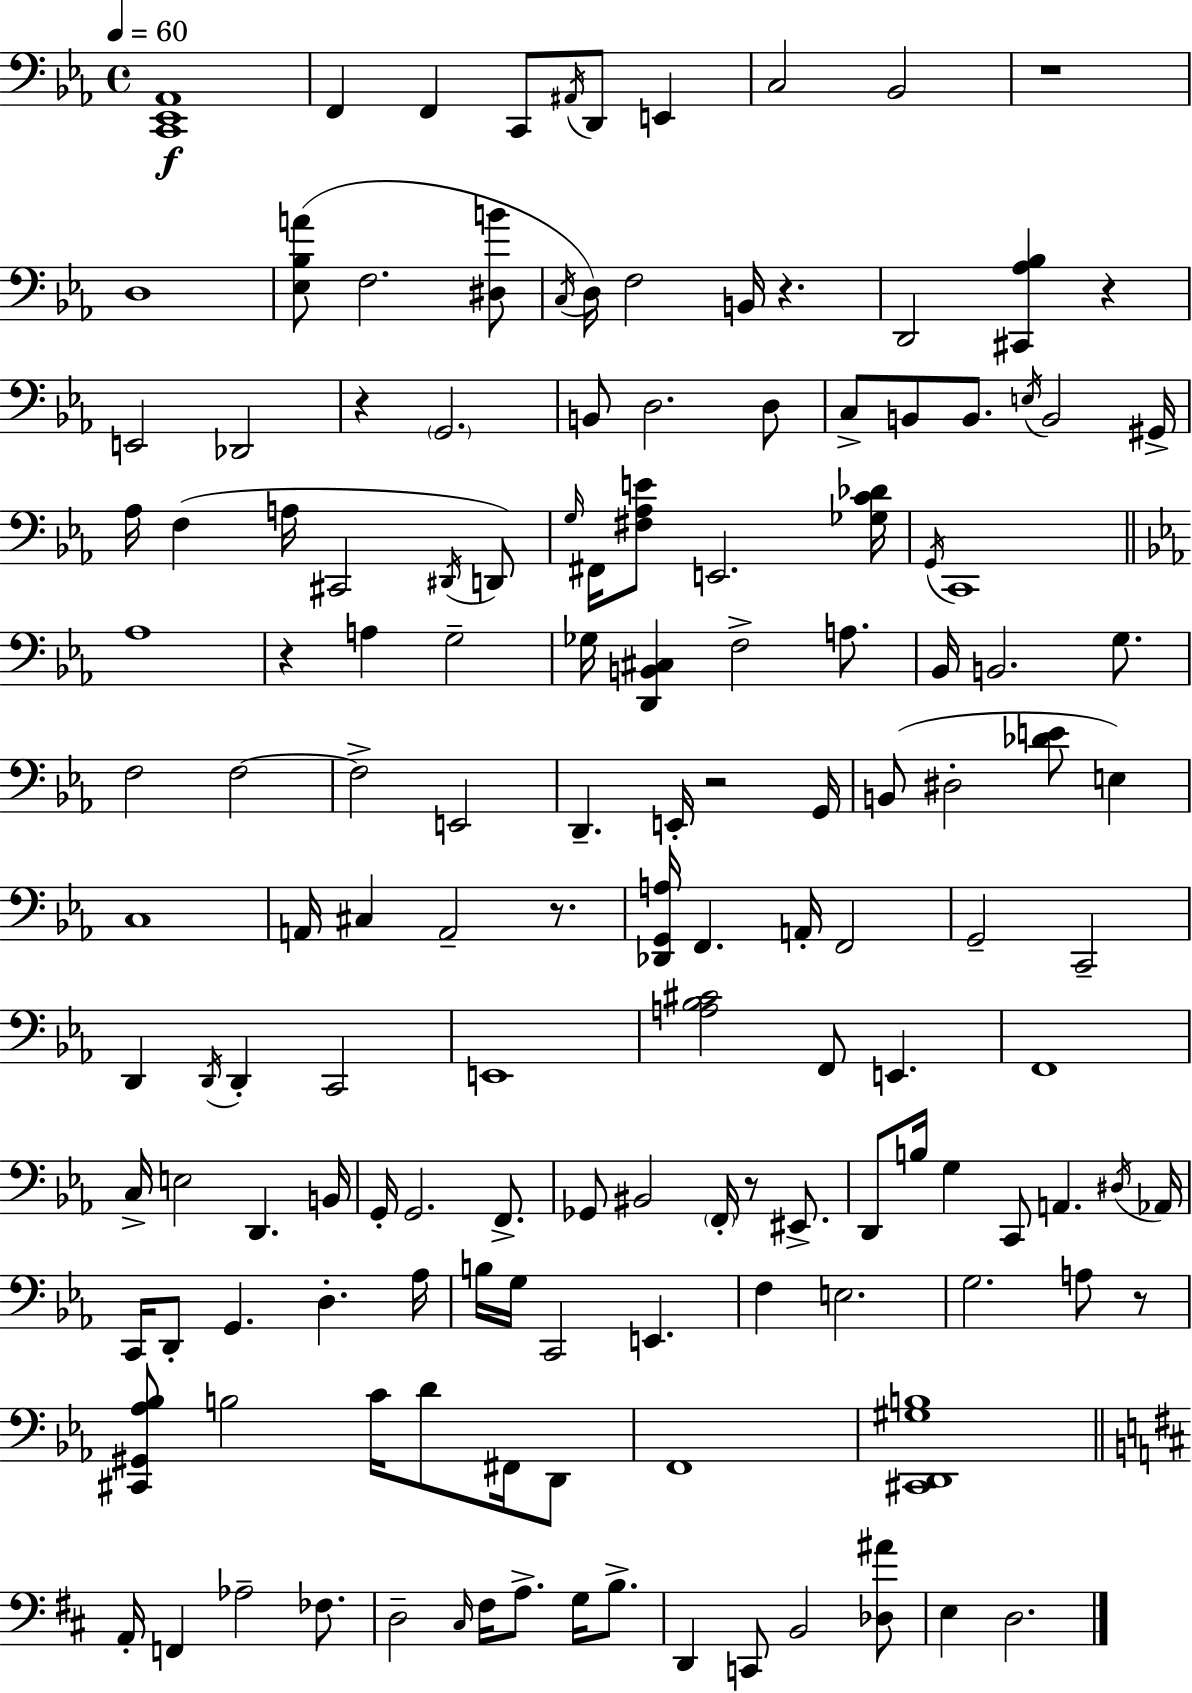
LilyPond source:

{
  \clef bass
  \time 4/4
  \defaultTimeSignature
  \key ees \major
  \tempo 4 = 60
  <c, ees, aes,>1\f | f,4 f,4 c,8 \acciaccatura { ais,16 } d,8 e,4 | c2 bes,2 | r1 | \break d1 | <ees bes a'>8( f2. <dis b'>8 | \acciaccatura { c16 }) d16 f2 b,16 r4. | d,2 <cis, aes bes>4 r4 | \break e,2 des,2 | r4 \parenthesize g,2. | b,8 d2. d8 | c8-> b,8 b,8. \acciaccatura { e16 } b,2 gis,16-> | \break aes16 f4( a16 cis,2 \acciaccatura { dis,16 } d,8) | \grace { g16 } fis,16 <fis aes e'>8 e,2. <ges c' des'>16 | \acciaccatura { g,16 } c,1 | \bar "||" \break \key ees \major aes1 | r4 a4 g2-- | ges16 <d, b, cis>4 f2-> a8. | bes,16 b,2. g8. | \break f2 f2~ | f2-> e,2 | d,4.-- e,16-. r2 g,16 | b,8( dis2-. <des' e'>8 e4) | \break c1 | a,16 cis4 a,2-- r8. | <des, g, a>16 f,4. a,16-. f,2 | g,2-- c,2-- | \break d,4 \acciaccatura { d,16 } d,4-. c,2 | e,1 | <a bes cis'>2 f,8 e,4. | f,1 | \break c16-> e2 d,4. b,16 | g,16-. g,2. f,8.-> | ges,8 bis,2 \parenthesize f,16-. r8 eis,8.-> | d,8 b16 g4 c,8 a,4. \acciaccatura { dis16 } aes,16 | \break c,16 d,8-. g,4. d4.-. aes16 | b16 g16 c,2 e,4. | f4 e2. | g2. a8 r8 | \break <cis, gis, aes bes>8 b2 c'16 d'8 fis,16 d,8 | f,1 | <cis, d, gis b>1 | \bar "||" \break \key b \minor a,16-. f,4 aes2-- fes8. | d2-- \grace { cis16 } fis16 a8.-> g16 b8.-> | d,4 c,8 b,2 <des ais'>8 | e4 d2. | \break \bar "|."
}